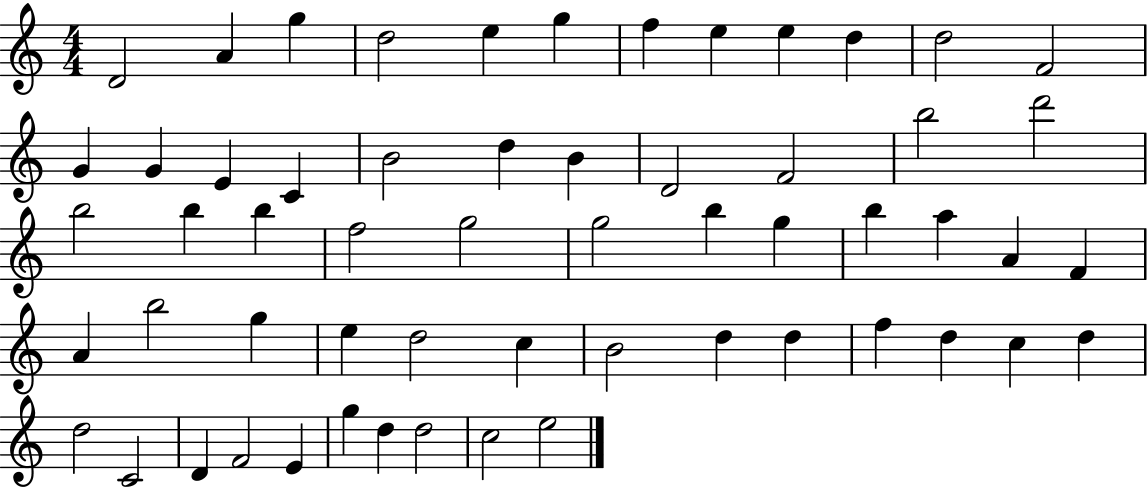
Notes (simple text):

D4/h A4/q G5/q D5/h E5/q G5/q F5/q E5/q E5/q D5/q D5/h F4/h G4/q G4/q E4/q C4/q B4/h D5/q B4/q D4/h F4/h B5/h D6/h B5/h B5/q B5/q F5/h G5/h G5/h B5/q G5/q B5/q A5/q A4/q F4/q A4/q B5/h G5/q E5/q D5/h C5/q B4/h D5/q D5/q F5/q D5/q C5/q D5/q D5/h C4/h D4/q F4/h E4/q G5/q D5/q D5/h C5/h E5/h